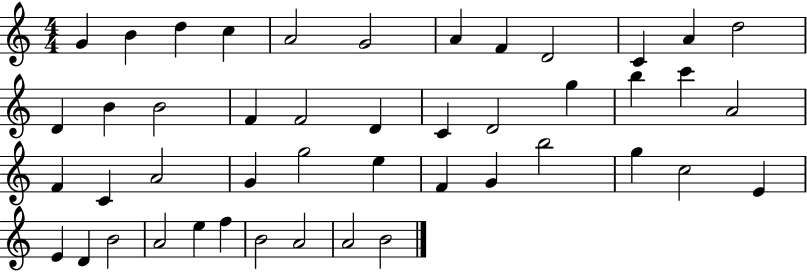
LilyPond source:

{
  \clef treble
  \numericTimeSignature
  \time 4/4
  \key c \major
  g'4 b'4 d''4 c''4 | a'2 g'2 | a'4 f'4 d'2 | c'4 a'4 d''2 | \break d'4 b'4 b'2 | f'4 f'2 d'4 | c'4 d'2 g''4 | b''4 c'''4 a'2 | \break f'4 c'4 a'2 | g'4 g''2 e''4 | f'4 g'4 b''2 | g''4 c''2 e'4 | \break e'4 d'4 b'2 | a'2 e''4 f''4 | b'2 a'2 | a'2 b'2 | \break \bar "|."
}